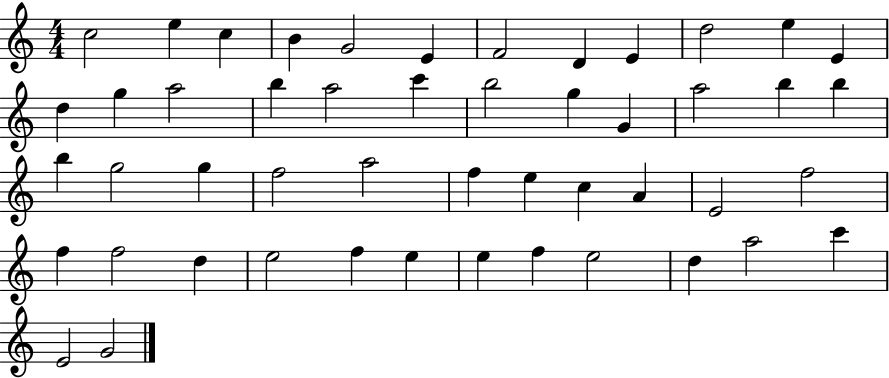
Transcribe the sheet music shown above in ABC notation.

X:1
T:
M:4/4
L:1/8
K:C
c4 e2 c2 | B2 G4 E2 | F4 D2 E2 | d4 e2 E2 |
d2 g2 a4 | b2 a4 c'2 | b4 g2 G2 | a4 b2 b2 |
b2 g4 g2 | f4 a4 | f2 e2 c2 A2 | E4 f4 |
f2 f4 d2 | e4 f2 e2 | e2 f2 e4 | d2 a4 c'2 |
E4 G4 |]